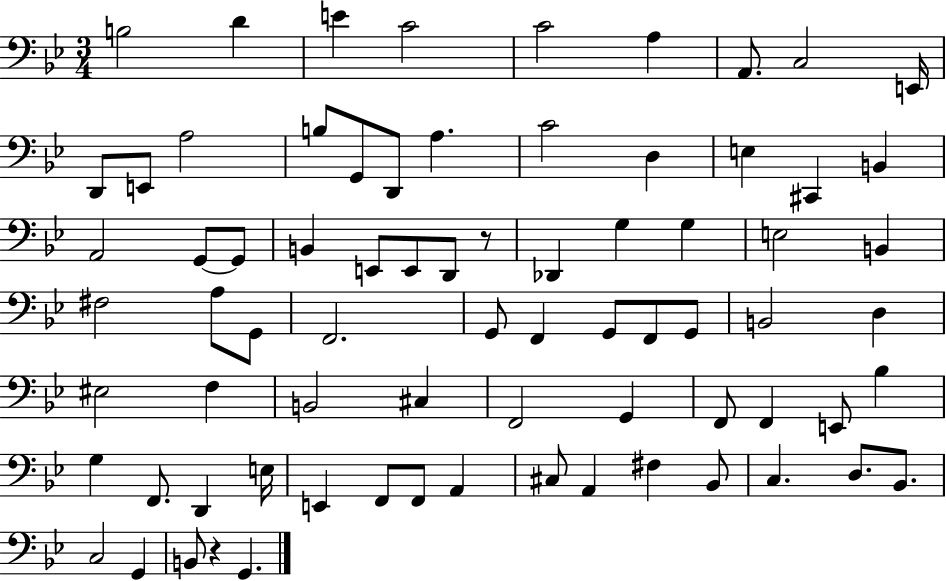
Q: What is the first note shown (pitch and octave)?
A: B3